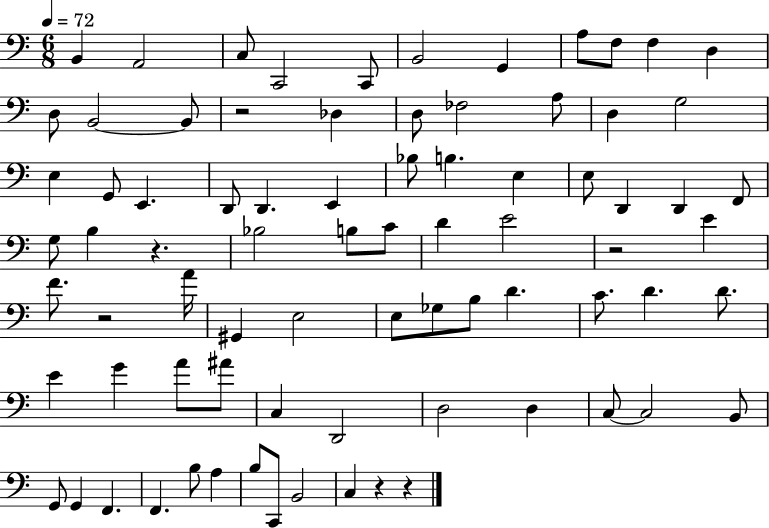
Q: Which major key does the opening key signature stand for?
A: C major